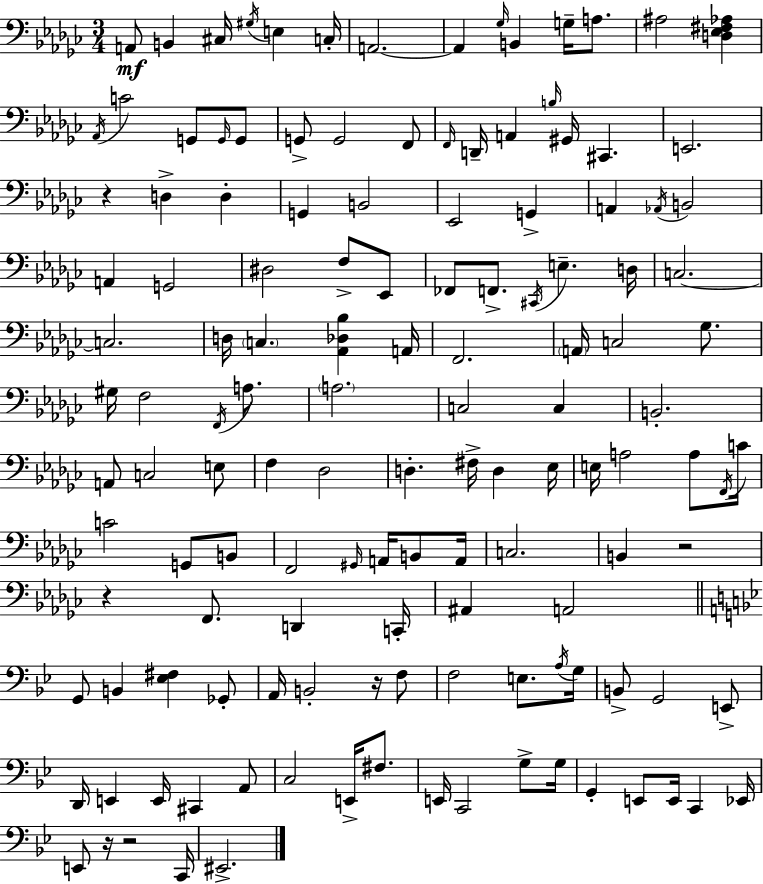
A2/e B2/q C#3/s {G#3/s} E3/q C3/s A2/h. A2/q {Gb3/s} B2/q G3/s A3/e. A#3/h [D3,Eb3,F#3,Ab3]/q {Ab2/s} C4/h G2/e {G2/s} G2/e G2/e G2/h F2/e {F2/s} D2/s A2/q {B3/s} G#2/s C#2/q. E2/h. R/q D3/q D3/q G2/q B2/h Eb2/h G2/q A2/q {Ab2/s} B2/h A2/q G2/h D#3/h F3/e Eb2/e Fb2/e F2/e. {C#2/s} E3/q. D3/s C3/h. C3/h. D3/s C3/q. [Ab2,Db3,Bb3]/q A2/s F2/h. A2/s C3/h Gb3/e. G#3/s F3/h {F2/s} A3/e. A3/h. C3/h C3/q B2/h. A2/e C3/h E3/e F3/q Db3/h D3/q. F#3/s D3/q Eb3/s E3/s A3/h A3/e {F2/s} C4/s C4/h G2/e B2/e F2/h {G#2/s} A2/s B2/e A2/s C3/h. B2/q R/h R/q F2/e. D2/q C2/s A#2/q A2/h G2/e B2/q [Eb3,F#3]/q Gb2/e A2/s B2/h R/s F3/e F3/h E3/e. {A3/s} G3/s B2/e G2/h E2/e D2/s E2/q E2/s C#2/q A2/e C3/h E2/s F#3/e. E2/s C2/h G3/e G3/s G2/q E2/e E2/s C2/q Eb2/s E2/e R/s R/h C2/s E#2/h.